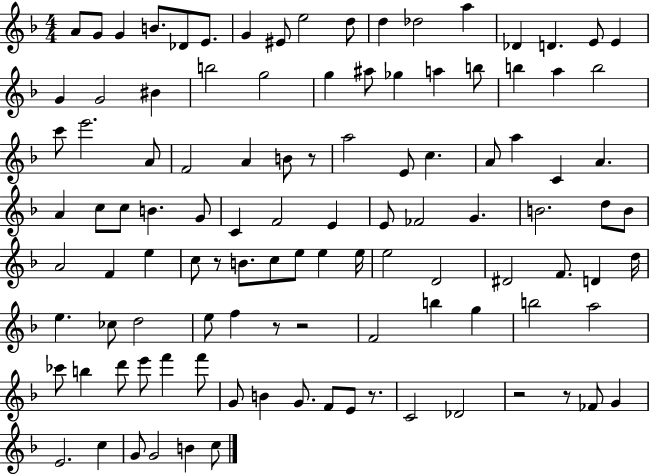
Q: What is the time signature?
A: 4/4